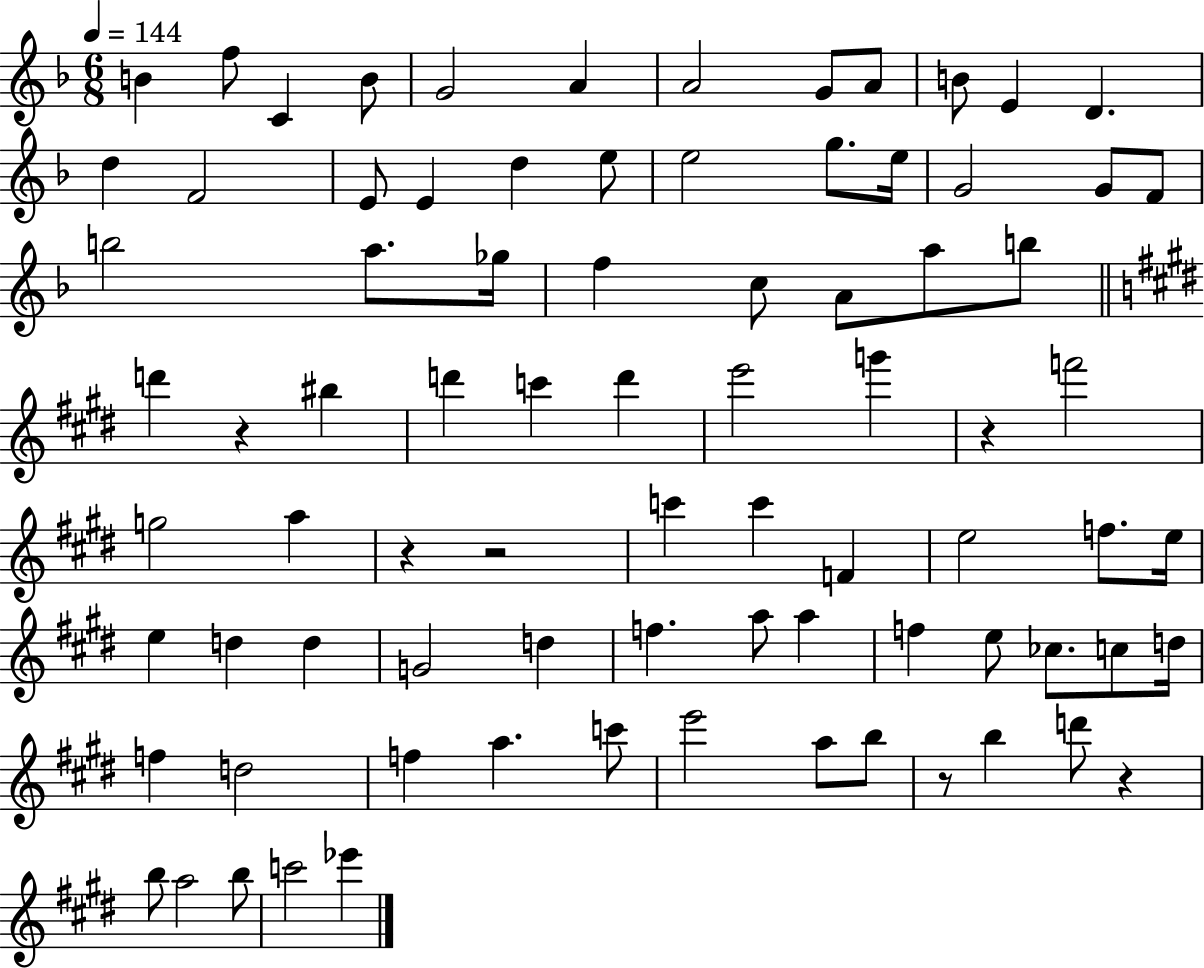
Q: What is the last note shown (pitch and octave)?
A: Eb6